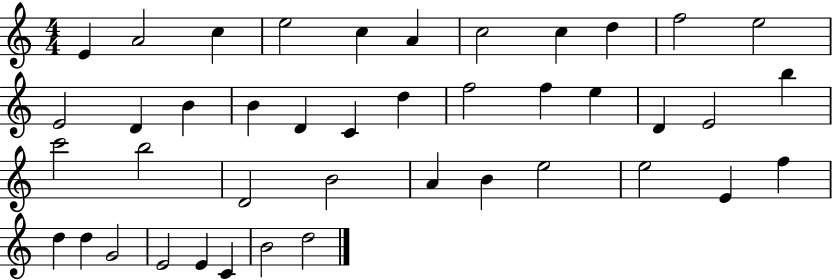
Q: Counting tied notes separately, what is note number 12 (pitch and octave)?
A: E4